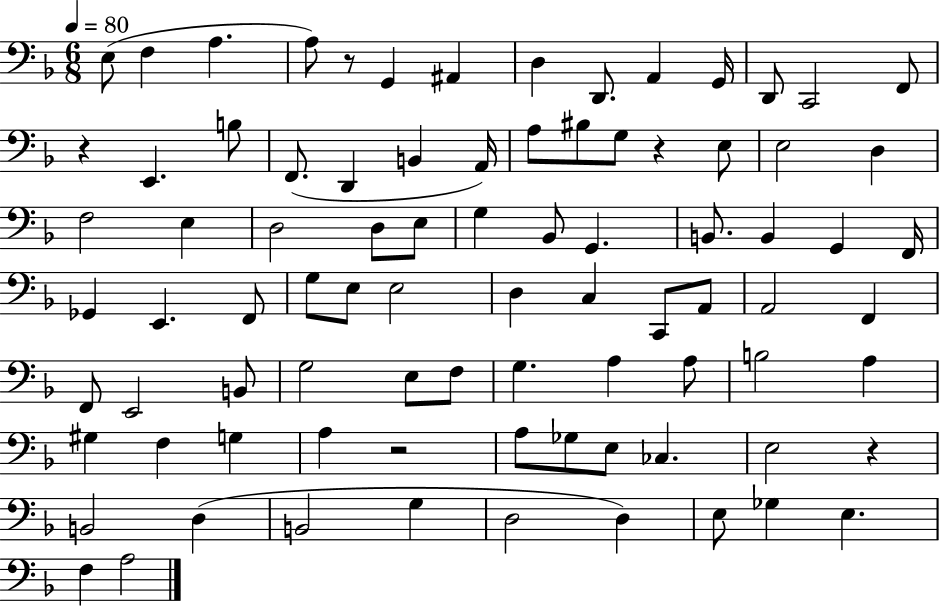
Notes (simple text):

E3/e F3/q A3/q. A3/e R/e G2/q A#2/q D3/q D2/e. A2/q G2/s D2/e C2/h F2/e R/q E2/q. B3/e F2/e. D2/q B2/q A2/s A3/e B#3/e G3/e R/q E3/e E3/h D3/q F3/h E3/q D3/h D3/e E3/e G3/q Bb2/e G2/q. B2/e. B2/q G2/q F2/s Gb2/q E2/q. F2/e G3/e E3/e E3/h D3/q C3/q C2/e A2/e A2/h F2/q F2/e E2/h B2/e G3/h E3/e F3/e G3/q. A3/q A3/e B3/h A3/q G#3/q F3/q G3/q A3/q R/h A3/e Gb3/e E3/e Cb3/q. E3/h R/q B2/h D3/q B2/h G3/q D3/h D3/q E3/e Gb3/q E3/q. F3/q A3/h